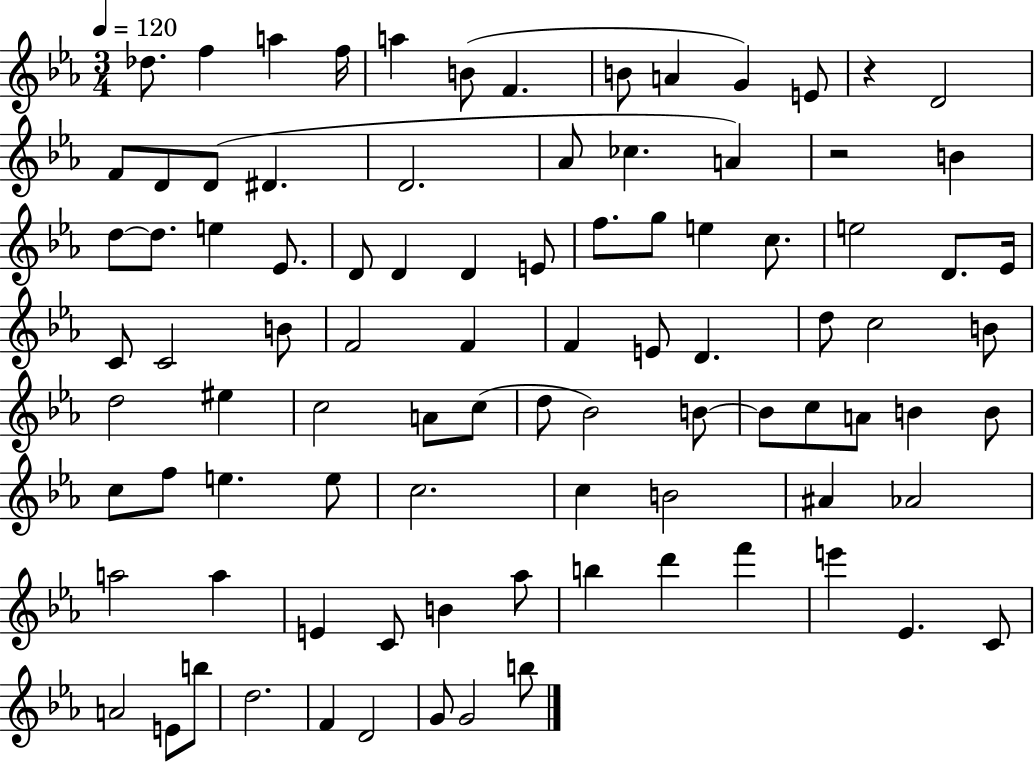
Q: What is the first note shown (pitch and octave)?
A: Db5